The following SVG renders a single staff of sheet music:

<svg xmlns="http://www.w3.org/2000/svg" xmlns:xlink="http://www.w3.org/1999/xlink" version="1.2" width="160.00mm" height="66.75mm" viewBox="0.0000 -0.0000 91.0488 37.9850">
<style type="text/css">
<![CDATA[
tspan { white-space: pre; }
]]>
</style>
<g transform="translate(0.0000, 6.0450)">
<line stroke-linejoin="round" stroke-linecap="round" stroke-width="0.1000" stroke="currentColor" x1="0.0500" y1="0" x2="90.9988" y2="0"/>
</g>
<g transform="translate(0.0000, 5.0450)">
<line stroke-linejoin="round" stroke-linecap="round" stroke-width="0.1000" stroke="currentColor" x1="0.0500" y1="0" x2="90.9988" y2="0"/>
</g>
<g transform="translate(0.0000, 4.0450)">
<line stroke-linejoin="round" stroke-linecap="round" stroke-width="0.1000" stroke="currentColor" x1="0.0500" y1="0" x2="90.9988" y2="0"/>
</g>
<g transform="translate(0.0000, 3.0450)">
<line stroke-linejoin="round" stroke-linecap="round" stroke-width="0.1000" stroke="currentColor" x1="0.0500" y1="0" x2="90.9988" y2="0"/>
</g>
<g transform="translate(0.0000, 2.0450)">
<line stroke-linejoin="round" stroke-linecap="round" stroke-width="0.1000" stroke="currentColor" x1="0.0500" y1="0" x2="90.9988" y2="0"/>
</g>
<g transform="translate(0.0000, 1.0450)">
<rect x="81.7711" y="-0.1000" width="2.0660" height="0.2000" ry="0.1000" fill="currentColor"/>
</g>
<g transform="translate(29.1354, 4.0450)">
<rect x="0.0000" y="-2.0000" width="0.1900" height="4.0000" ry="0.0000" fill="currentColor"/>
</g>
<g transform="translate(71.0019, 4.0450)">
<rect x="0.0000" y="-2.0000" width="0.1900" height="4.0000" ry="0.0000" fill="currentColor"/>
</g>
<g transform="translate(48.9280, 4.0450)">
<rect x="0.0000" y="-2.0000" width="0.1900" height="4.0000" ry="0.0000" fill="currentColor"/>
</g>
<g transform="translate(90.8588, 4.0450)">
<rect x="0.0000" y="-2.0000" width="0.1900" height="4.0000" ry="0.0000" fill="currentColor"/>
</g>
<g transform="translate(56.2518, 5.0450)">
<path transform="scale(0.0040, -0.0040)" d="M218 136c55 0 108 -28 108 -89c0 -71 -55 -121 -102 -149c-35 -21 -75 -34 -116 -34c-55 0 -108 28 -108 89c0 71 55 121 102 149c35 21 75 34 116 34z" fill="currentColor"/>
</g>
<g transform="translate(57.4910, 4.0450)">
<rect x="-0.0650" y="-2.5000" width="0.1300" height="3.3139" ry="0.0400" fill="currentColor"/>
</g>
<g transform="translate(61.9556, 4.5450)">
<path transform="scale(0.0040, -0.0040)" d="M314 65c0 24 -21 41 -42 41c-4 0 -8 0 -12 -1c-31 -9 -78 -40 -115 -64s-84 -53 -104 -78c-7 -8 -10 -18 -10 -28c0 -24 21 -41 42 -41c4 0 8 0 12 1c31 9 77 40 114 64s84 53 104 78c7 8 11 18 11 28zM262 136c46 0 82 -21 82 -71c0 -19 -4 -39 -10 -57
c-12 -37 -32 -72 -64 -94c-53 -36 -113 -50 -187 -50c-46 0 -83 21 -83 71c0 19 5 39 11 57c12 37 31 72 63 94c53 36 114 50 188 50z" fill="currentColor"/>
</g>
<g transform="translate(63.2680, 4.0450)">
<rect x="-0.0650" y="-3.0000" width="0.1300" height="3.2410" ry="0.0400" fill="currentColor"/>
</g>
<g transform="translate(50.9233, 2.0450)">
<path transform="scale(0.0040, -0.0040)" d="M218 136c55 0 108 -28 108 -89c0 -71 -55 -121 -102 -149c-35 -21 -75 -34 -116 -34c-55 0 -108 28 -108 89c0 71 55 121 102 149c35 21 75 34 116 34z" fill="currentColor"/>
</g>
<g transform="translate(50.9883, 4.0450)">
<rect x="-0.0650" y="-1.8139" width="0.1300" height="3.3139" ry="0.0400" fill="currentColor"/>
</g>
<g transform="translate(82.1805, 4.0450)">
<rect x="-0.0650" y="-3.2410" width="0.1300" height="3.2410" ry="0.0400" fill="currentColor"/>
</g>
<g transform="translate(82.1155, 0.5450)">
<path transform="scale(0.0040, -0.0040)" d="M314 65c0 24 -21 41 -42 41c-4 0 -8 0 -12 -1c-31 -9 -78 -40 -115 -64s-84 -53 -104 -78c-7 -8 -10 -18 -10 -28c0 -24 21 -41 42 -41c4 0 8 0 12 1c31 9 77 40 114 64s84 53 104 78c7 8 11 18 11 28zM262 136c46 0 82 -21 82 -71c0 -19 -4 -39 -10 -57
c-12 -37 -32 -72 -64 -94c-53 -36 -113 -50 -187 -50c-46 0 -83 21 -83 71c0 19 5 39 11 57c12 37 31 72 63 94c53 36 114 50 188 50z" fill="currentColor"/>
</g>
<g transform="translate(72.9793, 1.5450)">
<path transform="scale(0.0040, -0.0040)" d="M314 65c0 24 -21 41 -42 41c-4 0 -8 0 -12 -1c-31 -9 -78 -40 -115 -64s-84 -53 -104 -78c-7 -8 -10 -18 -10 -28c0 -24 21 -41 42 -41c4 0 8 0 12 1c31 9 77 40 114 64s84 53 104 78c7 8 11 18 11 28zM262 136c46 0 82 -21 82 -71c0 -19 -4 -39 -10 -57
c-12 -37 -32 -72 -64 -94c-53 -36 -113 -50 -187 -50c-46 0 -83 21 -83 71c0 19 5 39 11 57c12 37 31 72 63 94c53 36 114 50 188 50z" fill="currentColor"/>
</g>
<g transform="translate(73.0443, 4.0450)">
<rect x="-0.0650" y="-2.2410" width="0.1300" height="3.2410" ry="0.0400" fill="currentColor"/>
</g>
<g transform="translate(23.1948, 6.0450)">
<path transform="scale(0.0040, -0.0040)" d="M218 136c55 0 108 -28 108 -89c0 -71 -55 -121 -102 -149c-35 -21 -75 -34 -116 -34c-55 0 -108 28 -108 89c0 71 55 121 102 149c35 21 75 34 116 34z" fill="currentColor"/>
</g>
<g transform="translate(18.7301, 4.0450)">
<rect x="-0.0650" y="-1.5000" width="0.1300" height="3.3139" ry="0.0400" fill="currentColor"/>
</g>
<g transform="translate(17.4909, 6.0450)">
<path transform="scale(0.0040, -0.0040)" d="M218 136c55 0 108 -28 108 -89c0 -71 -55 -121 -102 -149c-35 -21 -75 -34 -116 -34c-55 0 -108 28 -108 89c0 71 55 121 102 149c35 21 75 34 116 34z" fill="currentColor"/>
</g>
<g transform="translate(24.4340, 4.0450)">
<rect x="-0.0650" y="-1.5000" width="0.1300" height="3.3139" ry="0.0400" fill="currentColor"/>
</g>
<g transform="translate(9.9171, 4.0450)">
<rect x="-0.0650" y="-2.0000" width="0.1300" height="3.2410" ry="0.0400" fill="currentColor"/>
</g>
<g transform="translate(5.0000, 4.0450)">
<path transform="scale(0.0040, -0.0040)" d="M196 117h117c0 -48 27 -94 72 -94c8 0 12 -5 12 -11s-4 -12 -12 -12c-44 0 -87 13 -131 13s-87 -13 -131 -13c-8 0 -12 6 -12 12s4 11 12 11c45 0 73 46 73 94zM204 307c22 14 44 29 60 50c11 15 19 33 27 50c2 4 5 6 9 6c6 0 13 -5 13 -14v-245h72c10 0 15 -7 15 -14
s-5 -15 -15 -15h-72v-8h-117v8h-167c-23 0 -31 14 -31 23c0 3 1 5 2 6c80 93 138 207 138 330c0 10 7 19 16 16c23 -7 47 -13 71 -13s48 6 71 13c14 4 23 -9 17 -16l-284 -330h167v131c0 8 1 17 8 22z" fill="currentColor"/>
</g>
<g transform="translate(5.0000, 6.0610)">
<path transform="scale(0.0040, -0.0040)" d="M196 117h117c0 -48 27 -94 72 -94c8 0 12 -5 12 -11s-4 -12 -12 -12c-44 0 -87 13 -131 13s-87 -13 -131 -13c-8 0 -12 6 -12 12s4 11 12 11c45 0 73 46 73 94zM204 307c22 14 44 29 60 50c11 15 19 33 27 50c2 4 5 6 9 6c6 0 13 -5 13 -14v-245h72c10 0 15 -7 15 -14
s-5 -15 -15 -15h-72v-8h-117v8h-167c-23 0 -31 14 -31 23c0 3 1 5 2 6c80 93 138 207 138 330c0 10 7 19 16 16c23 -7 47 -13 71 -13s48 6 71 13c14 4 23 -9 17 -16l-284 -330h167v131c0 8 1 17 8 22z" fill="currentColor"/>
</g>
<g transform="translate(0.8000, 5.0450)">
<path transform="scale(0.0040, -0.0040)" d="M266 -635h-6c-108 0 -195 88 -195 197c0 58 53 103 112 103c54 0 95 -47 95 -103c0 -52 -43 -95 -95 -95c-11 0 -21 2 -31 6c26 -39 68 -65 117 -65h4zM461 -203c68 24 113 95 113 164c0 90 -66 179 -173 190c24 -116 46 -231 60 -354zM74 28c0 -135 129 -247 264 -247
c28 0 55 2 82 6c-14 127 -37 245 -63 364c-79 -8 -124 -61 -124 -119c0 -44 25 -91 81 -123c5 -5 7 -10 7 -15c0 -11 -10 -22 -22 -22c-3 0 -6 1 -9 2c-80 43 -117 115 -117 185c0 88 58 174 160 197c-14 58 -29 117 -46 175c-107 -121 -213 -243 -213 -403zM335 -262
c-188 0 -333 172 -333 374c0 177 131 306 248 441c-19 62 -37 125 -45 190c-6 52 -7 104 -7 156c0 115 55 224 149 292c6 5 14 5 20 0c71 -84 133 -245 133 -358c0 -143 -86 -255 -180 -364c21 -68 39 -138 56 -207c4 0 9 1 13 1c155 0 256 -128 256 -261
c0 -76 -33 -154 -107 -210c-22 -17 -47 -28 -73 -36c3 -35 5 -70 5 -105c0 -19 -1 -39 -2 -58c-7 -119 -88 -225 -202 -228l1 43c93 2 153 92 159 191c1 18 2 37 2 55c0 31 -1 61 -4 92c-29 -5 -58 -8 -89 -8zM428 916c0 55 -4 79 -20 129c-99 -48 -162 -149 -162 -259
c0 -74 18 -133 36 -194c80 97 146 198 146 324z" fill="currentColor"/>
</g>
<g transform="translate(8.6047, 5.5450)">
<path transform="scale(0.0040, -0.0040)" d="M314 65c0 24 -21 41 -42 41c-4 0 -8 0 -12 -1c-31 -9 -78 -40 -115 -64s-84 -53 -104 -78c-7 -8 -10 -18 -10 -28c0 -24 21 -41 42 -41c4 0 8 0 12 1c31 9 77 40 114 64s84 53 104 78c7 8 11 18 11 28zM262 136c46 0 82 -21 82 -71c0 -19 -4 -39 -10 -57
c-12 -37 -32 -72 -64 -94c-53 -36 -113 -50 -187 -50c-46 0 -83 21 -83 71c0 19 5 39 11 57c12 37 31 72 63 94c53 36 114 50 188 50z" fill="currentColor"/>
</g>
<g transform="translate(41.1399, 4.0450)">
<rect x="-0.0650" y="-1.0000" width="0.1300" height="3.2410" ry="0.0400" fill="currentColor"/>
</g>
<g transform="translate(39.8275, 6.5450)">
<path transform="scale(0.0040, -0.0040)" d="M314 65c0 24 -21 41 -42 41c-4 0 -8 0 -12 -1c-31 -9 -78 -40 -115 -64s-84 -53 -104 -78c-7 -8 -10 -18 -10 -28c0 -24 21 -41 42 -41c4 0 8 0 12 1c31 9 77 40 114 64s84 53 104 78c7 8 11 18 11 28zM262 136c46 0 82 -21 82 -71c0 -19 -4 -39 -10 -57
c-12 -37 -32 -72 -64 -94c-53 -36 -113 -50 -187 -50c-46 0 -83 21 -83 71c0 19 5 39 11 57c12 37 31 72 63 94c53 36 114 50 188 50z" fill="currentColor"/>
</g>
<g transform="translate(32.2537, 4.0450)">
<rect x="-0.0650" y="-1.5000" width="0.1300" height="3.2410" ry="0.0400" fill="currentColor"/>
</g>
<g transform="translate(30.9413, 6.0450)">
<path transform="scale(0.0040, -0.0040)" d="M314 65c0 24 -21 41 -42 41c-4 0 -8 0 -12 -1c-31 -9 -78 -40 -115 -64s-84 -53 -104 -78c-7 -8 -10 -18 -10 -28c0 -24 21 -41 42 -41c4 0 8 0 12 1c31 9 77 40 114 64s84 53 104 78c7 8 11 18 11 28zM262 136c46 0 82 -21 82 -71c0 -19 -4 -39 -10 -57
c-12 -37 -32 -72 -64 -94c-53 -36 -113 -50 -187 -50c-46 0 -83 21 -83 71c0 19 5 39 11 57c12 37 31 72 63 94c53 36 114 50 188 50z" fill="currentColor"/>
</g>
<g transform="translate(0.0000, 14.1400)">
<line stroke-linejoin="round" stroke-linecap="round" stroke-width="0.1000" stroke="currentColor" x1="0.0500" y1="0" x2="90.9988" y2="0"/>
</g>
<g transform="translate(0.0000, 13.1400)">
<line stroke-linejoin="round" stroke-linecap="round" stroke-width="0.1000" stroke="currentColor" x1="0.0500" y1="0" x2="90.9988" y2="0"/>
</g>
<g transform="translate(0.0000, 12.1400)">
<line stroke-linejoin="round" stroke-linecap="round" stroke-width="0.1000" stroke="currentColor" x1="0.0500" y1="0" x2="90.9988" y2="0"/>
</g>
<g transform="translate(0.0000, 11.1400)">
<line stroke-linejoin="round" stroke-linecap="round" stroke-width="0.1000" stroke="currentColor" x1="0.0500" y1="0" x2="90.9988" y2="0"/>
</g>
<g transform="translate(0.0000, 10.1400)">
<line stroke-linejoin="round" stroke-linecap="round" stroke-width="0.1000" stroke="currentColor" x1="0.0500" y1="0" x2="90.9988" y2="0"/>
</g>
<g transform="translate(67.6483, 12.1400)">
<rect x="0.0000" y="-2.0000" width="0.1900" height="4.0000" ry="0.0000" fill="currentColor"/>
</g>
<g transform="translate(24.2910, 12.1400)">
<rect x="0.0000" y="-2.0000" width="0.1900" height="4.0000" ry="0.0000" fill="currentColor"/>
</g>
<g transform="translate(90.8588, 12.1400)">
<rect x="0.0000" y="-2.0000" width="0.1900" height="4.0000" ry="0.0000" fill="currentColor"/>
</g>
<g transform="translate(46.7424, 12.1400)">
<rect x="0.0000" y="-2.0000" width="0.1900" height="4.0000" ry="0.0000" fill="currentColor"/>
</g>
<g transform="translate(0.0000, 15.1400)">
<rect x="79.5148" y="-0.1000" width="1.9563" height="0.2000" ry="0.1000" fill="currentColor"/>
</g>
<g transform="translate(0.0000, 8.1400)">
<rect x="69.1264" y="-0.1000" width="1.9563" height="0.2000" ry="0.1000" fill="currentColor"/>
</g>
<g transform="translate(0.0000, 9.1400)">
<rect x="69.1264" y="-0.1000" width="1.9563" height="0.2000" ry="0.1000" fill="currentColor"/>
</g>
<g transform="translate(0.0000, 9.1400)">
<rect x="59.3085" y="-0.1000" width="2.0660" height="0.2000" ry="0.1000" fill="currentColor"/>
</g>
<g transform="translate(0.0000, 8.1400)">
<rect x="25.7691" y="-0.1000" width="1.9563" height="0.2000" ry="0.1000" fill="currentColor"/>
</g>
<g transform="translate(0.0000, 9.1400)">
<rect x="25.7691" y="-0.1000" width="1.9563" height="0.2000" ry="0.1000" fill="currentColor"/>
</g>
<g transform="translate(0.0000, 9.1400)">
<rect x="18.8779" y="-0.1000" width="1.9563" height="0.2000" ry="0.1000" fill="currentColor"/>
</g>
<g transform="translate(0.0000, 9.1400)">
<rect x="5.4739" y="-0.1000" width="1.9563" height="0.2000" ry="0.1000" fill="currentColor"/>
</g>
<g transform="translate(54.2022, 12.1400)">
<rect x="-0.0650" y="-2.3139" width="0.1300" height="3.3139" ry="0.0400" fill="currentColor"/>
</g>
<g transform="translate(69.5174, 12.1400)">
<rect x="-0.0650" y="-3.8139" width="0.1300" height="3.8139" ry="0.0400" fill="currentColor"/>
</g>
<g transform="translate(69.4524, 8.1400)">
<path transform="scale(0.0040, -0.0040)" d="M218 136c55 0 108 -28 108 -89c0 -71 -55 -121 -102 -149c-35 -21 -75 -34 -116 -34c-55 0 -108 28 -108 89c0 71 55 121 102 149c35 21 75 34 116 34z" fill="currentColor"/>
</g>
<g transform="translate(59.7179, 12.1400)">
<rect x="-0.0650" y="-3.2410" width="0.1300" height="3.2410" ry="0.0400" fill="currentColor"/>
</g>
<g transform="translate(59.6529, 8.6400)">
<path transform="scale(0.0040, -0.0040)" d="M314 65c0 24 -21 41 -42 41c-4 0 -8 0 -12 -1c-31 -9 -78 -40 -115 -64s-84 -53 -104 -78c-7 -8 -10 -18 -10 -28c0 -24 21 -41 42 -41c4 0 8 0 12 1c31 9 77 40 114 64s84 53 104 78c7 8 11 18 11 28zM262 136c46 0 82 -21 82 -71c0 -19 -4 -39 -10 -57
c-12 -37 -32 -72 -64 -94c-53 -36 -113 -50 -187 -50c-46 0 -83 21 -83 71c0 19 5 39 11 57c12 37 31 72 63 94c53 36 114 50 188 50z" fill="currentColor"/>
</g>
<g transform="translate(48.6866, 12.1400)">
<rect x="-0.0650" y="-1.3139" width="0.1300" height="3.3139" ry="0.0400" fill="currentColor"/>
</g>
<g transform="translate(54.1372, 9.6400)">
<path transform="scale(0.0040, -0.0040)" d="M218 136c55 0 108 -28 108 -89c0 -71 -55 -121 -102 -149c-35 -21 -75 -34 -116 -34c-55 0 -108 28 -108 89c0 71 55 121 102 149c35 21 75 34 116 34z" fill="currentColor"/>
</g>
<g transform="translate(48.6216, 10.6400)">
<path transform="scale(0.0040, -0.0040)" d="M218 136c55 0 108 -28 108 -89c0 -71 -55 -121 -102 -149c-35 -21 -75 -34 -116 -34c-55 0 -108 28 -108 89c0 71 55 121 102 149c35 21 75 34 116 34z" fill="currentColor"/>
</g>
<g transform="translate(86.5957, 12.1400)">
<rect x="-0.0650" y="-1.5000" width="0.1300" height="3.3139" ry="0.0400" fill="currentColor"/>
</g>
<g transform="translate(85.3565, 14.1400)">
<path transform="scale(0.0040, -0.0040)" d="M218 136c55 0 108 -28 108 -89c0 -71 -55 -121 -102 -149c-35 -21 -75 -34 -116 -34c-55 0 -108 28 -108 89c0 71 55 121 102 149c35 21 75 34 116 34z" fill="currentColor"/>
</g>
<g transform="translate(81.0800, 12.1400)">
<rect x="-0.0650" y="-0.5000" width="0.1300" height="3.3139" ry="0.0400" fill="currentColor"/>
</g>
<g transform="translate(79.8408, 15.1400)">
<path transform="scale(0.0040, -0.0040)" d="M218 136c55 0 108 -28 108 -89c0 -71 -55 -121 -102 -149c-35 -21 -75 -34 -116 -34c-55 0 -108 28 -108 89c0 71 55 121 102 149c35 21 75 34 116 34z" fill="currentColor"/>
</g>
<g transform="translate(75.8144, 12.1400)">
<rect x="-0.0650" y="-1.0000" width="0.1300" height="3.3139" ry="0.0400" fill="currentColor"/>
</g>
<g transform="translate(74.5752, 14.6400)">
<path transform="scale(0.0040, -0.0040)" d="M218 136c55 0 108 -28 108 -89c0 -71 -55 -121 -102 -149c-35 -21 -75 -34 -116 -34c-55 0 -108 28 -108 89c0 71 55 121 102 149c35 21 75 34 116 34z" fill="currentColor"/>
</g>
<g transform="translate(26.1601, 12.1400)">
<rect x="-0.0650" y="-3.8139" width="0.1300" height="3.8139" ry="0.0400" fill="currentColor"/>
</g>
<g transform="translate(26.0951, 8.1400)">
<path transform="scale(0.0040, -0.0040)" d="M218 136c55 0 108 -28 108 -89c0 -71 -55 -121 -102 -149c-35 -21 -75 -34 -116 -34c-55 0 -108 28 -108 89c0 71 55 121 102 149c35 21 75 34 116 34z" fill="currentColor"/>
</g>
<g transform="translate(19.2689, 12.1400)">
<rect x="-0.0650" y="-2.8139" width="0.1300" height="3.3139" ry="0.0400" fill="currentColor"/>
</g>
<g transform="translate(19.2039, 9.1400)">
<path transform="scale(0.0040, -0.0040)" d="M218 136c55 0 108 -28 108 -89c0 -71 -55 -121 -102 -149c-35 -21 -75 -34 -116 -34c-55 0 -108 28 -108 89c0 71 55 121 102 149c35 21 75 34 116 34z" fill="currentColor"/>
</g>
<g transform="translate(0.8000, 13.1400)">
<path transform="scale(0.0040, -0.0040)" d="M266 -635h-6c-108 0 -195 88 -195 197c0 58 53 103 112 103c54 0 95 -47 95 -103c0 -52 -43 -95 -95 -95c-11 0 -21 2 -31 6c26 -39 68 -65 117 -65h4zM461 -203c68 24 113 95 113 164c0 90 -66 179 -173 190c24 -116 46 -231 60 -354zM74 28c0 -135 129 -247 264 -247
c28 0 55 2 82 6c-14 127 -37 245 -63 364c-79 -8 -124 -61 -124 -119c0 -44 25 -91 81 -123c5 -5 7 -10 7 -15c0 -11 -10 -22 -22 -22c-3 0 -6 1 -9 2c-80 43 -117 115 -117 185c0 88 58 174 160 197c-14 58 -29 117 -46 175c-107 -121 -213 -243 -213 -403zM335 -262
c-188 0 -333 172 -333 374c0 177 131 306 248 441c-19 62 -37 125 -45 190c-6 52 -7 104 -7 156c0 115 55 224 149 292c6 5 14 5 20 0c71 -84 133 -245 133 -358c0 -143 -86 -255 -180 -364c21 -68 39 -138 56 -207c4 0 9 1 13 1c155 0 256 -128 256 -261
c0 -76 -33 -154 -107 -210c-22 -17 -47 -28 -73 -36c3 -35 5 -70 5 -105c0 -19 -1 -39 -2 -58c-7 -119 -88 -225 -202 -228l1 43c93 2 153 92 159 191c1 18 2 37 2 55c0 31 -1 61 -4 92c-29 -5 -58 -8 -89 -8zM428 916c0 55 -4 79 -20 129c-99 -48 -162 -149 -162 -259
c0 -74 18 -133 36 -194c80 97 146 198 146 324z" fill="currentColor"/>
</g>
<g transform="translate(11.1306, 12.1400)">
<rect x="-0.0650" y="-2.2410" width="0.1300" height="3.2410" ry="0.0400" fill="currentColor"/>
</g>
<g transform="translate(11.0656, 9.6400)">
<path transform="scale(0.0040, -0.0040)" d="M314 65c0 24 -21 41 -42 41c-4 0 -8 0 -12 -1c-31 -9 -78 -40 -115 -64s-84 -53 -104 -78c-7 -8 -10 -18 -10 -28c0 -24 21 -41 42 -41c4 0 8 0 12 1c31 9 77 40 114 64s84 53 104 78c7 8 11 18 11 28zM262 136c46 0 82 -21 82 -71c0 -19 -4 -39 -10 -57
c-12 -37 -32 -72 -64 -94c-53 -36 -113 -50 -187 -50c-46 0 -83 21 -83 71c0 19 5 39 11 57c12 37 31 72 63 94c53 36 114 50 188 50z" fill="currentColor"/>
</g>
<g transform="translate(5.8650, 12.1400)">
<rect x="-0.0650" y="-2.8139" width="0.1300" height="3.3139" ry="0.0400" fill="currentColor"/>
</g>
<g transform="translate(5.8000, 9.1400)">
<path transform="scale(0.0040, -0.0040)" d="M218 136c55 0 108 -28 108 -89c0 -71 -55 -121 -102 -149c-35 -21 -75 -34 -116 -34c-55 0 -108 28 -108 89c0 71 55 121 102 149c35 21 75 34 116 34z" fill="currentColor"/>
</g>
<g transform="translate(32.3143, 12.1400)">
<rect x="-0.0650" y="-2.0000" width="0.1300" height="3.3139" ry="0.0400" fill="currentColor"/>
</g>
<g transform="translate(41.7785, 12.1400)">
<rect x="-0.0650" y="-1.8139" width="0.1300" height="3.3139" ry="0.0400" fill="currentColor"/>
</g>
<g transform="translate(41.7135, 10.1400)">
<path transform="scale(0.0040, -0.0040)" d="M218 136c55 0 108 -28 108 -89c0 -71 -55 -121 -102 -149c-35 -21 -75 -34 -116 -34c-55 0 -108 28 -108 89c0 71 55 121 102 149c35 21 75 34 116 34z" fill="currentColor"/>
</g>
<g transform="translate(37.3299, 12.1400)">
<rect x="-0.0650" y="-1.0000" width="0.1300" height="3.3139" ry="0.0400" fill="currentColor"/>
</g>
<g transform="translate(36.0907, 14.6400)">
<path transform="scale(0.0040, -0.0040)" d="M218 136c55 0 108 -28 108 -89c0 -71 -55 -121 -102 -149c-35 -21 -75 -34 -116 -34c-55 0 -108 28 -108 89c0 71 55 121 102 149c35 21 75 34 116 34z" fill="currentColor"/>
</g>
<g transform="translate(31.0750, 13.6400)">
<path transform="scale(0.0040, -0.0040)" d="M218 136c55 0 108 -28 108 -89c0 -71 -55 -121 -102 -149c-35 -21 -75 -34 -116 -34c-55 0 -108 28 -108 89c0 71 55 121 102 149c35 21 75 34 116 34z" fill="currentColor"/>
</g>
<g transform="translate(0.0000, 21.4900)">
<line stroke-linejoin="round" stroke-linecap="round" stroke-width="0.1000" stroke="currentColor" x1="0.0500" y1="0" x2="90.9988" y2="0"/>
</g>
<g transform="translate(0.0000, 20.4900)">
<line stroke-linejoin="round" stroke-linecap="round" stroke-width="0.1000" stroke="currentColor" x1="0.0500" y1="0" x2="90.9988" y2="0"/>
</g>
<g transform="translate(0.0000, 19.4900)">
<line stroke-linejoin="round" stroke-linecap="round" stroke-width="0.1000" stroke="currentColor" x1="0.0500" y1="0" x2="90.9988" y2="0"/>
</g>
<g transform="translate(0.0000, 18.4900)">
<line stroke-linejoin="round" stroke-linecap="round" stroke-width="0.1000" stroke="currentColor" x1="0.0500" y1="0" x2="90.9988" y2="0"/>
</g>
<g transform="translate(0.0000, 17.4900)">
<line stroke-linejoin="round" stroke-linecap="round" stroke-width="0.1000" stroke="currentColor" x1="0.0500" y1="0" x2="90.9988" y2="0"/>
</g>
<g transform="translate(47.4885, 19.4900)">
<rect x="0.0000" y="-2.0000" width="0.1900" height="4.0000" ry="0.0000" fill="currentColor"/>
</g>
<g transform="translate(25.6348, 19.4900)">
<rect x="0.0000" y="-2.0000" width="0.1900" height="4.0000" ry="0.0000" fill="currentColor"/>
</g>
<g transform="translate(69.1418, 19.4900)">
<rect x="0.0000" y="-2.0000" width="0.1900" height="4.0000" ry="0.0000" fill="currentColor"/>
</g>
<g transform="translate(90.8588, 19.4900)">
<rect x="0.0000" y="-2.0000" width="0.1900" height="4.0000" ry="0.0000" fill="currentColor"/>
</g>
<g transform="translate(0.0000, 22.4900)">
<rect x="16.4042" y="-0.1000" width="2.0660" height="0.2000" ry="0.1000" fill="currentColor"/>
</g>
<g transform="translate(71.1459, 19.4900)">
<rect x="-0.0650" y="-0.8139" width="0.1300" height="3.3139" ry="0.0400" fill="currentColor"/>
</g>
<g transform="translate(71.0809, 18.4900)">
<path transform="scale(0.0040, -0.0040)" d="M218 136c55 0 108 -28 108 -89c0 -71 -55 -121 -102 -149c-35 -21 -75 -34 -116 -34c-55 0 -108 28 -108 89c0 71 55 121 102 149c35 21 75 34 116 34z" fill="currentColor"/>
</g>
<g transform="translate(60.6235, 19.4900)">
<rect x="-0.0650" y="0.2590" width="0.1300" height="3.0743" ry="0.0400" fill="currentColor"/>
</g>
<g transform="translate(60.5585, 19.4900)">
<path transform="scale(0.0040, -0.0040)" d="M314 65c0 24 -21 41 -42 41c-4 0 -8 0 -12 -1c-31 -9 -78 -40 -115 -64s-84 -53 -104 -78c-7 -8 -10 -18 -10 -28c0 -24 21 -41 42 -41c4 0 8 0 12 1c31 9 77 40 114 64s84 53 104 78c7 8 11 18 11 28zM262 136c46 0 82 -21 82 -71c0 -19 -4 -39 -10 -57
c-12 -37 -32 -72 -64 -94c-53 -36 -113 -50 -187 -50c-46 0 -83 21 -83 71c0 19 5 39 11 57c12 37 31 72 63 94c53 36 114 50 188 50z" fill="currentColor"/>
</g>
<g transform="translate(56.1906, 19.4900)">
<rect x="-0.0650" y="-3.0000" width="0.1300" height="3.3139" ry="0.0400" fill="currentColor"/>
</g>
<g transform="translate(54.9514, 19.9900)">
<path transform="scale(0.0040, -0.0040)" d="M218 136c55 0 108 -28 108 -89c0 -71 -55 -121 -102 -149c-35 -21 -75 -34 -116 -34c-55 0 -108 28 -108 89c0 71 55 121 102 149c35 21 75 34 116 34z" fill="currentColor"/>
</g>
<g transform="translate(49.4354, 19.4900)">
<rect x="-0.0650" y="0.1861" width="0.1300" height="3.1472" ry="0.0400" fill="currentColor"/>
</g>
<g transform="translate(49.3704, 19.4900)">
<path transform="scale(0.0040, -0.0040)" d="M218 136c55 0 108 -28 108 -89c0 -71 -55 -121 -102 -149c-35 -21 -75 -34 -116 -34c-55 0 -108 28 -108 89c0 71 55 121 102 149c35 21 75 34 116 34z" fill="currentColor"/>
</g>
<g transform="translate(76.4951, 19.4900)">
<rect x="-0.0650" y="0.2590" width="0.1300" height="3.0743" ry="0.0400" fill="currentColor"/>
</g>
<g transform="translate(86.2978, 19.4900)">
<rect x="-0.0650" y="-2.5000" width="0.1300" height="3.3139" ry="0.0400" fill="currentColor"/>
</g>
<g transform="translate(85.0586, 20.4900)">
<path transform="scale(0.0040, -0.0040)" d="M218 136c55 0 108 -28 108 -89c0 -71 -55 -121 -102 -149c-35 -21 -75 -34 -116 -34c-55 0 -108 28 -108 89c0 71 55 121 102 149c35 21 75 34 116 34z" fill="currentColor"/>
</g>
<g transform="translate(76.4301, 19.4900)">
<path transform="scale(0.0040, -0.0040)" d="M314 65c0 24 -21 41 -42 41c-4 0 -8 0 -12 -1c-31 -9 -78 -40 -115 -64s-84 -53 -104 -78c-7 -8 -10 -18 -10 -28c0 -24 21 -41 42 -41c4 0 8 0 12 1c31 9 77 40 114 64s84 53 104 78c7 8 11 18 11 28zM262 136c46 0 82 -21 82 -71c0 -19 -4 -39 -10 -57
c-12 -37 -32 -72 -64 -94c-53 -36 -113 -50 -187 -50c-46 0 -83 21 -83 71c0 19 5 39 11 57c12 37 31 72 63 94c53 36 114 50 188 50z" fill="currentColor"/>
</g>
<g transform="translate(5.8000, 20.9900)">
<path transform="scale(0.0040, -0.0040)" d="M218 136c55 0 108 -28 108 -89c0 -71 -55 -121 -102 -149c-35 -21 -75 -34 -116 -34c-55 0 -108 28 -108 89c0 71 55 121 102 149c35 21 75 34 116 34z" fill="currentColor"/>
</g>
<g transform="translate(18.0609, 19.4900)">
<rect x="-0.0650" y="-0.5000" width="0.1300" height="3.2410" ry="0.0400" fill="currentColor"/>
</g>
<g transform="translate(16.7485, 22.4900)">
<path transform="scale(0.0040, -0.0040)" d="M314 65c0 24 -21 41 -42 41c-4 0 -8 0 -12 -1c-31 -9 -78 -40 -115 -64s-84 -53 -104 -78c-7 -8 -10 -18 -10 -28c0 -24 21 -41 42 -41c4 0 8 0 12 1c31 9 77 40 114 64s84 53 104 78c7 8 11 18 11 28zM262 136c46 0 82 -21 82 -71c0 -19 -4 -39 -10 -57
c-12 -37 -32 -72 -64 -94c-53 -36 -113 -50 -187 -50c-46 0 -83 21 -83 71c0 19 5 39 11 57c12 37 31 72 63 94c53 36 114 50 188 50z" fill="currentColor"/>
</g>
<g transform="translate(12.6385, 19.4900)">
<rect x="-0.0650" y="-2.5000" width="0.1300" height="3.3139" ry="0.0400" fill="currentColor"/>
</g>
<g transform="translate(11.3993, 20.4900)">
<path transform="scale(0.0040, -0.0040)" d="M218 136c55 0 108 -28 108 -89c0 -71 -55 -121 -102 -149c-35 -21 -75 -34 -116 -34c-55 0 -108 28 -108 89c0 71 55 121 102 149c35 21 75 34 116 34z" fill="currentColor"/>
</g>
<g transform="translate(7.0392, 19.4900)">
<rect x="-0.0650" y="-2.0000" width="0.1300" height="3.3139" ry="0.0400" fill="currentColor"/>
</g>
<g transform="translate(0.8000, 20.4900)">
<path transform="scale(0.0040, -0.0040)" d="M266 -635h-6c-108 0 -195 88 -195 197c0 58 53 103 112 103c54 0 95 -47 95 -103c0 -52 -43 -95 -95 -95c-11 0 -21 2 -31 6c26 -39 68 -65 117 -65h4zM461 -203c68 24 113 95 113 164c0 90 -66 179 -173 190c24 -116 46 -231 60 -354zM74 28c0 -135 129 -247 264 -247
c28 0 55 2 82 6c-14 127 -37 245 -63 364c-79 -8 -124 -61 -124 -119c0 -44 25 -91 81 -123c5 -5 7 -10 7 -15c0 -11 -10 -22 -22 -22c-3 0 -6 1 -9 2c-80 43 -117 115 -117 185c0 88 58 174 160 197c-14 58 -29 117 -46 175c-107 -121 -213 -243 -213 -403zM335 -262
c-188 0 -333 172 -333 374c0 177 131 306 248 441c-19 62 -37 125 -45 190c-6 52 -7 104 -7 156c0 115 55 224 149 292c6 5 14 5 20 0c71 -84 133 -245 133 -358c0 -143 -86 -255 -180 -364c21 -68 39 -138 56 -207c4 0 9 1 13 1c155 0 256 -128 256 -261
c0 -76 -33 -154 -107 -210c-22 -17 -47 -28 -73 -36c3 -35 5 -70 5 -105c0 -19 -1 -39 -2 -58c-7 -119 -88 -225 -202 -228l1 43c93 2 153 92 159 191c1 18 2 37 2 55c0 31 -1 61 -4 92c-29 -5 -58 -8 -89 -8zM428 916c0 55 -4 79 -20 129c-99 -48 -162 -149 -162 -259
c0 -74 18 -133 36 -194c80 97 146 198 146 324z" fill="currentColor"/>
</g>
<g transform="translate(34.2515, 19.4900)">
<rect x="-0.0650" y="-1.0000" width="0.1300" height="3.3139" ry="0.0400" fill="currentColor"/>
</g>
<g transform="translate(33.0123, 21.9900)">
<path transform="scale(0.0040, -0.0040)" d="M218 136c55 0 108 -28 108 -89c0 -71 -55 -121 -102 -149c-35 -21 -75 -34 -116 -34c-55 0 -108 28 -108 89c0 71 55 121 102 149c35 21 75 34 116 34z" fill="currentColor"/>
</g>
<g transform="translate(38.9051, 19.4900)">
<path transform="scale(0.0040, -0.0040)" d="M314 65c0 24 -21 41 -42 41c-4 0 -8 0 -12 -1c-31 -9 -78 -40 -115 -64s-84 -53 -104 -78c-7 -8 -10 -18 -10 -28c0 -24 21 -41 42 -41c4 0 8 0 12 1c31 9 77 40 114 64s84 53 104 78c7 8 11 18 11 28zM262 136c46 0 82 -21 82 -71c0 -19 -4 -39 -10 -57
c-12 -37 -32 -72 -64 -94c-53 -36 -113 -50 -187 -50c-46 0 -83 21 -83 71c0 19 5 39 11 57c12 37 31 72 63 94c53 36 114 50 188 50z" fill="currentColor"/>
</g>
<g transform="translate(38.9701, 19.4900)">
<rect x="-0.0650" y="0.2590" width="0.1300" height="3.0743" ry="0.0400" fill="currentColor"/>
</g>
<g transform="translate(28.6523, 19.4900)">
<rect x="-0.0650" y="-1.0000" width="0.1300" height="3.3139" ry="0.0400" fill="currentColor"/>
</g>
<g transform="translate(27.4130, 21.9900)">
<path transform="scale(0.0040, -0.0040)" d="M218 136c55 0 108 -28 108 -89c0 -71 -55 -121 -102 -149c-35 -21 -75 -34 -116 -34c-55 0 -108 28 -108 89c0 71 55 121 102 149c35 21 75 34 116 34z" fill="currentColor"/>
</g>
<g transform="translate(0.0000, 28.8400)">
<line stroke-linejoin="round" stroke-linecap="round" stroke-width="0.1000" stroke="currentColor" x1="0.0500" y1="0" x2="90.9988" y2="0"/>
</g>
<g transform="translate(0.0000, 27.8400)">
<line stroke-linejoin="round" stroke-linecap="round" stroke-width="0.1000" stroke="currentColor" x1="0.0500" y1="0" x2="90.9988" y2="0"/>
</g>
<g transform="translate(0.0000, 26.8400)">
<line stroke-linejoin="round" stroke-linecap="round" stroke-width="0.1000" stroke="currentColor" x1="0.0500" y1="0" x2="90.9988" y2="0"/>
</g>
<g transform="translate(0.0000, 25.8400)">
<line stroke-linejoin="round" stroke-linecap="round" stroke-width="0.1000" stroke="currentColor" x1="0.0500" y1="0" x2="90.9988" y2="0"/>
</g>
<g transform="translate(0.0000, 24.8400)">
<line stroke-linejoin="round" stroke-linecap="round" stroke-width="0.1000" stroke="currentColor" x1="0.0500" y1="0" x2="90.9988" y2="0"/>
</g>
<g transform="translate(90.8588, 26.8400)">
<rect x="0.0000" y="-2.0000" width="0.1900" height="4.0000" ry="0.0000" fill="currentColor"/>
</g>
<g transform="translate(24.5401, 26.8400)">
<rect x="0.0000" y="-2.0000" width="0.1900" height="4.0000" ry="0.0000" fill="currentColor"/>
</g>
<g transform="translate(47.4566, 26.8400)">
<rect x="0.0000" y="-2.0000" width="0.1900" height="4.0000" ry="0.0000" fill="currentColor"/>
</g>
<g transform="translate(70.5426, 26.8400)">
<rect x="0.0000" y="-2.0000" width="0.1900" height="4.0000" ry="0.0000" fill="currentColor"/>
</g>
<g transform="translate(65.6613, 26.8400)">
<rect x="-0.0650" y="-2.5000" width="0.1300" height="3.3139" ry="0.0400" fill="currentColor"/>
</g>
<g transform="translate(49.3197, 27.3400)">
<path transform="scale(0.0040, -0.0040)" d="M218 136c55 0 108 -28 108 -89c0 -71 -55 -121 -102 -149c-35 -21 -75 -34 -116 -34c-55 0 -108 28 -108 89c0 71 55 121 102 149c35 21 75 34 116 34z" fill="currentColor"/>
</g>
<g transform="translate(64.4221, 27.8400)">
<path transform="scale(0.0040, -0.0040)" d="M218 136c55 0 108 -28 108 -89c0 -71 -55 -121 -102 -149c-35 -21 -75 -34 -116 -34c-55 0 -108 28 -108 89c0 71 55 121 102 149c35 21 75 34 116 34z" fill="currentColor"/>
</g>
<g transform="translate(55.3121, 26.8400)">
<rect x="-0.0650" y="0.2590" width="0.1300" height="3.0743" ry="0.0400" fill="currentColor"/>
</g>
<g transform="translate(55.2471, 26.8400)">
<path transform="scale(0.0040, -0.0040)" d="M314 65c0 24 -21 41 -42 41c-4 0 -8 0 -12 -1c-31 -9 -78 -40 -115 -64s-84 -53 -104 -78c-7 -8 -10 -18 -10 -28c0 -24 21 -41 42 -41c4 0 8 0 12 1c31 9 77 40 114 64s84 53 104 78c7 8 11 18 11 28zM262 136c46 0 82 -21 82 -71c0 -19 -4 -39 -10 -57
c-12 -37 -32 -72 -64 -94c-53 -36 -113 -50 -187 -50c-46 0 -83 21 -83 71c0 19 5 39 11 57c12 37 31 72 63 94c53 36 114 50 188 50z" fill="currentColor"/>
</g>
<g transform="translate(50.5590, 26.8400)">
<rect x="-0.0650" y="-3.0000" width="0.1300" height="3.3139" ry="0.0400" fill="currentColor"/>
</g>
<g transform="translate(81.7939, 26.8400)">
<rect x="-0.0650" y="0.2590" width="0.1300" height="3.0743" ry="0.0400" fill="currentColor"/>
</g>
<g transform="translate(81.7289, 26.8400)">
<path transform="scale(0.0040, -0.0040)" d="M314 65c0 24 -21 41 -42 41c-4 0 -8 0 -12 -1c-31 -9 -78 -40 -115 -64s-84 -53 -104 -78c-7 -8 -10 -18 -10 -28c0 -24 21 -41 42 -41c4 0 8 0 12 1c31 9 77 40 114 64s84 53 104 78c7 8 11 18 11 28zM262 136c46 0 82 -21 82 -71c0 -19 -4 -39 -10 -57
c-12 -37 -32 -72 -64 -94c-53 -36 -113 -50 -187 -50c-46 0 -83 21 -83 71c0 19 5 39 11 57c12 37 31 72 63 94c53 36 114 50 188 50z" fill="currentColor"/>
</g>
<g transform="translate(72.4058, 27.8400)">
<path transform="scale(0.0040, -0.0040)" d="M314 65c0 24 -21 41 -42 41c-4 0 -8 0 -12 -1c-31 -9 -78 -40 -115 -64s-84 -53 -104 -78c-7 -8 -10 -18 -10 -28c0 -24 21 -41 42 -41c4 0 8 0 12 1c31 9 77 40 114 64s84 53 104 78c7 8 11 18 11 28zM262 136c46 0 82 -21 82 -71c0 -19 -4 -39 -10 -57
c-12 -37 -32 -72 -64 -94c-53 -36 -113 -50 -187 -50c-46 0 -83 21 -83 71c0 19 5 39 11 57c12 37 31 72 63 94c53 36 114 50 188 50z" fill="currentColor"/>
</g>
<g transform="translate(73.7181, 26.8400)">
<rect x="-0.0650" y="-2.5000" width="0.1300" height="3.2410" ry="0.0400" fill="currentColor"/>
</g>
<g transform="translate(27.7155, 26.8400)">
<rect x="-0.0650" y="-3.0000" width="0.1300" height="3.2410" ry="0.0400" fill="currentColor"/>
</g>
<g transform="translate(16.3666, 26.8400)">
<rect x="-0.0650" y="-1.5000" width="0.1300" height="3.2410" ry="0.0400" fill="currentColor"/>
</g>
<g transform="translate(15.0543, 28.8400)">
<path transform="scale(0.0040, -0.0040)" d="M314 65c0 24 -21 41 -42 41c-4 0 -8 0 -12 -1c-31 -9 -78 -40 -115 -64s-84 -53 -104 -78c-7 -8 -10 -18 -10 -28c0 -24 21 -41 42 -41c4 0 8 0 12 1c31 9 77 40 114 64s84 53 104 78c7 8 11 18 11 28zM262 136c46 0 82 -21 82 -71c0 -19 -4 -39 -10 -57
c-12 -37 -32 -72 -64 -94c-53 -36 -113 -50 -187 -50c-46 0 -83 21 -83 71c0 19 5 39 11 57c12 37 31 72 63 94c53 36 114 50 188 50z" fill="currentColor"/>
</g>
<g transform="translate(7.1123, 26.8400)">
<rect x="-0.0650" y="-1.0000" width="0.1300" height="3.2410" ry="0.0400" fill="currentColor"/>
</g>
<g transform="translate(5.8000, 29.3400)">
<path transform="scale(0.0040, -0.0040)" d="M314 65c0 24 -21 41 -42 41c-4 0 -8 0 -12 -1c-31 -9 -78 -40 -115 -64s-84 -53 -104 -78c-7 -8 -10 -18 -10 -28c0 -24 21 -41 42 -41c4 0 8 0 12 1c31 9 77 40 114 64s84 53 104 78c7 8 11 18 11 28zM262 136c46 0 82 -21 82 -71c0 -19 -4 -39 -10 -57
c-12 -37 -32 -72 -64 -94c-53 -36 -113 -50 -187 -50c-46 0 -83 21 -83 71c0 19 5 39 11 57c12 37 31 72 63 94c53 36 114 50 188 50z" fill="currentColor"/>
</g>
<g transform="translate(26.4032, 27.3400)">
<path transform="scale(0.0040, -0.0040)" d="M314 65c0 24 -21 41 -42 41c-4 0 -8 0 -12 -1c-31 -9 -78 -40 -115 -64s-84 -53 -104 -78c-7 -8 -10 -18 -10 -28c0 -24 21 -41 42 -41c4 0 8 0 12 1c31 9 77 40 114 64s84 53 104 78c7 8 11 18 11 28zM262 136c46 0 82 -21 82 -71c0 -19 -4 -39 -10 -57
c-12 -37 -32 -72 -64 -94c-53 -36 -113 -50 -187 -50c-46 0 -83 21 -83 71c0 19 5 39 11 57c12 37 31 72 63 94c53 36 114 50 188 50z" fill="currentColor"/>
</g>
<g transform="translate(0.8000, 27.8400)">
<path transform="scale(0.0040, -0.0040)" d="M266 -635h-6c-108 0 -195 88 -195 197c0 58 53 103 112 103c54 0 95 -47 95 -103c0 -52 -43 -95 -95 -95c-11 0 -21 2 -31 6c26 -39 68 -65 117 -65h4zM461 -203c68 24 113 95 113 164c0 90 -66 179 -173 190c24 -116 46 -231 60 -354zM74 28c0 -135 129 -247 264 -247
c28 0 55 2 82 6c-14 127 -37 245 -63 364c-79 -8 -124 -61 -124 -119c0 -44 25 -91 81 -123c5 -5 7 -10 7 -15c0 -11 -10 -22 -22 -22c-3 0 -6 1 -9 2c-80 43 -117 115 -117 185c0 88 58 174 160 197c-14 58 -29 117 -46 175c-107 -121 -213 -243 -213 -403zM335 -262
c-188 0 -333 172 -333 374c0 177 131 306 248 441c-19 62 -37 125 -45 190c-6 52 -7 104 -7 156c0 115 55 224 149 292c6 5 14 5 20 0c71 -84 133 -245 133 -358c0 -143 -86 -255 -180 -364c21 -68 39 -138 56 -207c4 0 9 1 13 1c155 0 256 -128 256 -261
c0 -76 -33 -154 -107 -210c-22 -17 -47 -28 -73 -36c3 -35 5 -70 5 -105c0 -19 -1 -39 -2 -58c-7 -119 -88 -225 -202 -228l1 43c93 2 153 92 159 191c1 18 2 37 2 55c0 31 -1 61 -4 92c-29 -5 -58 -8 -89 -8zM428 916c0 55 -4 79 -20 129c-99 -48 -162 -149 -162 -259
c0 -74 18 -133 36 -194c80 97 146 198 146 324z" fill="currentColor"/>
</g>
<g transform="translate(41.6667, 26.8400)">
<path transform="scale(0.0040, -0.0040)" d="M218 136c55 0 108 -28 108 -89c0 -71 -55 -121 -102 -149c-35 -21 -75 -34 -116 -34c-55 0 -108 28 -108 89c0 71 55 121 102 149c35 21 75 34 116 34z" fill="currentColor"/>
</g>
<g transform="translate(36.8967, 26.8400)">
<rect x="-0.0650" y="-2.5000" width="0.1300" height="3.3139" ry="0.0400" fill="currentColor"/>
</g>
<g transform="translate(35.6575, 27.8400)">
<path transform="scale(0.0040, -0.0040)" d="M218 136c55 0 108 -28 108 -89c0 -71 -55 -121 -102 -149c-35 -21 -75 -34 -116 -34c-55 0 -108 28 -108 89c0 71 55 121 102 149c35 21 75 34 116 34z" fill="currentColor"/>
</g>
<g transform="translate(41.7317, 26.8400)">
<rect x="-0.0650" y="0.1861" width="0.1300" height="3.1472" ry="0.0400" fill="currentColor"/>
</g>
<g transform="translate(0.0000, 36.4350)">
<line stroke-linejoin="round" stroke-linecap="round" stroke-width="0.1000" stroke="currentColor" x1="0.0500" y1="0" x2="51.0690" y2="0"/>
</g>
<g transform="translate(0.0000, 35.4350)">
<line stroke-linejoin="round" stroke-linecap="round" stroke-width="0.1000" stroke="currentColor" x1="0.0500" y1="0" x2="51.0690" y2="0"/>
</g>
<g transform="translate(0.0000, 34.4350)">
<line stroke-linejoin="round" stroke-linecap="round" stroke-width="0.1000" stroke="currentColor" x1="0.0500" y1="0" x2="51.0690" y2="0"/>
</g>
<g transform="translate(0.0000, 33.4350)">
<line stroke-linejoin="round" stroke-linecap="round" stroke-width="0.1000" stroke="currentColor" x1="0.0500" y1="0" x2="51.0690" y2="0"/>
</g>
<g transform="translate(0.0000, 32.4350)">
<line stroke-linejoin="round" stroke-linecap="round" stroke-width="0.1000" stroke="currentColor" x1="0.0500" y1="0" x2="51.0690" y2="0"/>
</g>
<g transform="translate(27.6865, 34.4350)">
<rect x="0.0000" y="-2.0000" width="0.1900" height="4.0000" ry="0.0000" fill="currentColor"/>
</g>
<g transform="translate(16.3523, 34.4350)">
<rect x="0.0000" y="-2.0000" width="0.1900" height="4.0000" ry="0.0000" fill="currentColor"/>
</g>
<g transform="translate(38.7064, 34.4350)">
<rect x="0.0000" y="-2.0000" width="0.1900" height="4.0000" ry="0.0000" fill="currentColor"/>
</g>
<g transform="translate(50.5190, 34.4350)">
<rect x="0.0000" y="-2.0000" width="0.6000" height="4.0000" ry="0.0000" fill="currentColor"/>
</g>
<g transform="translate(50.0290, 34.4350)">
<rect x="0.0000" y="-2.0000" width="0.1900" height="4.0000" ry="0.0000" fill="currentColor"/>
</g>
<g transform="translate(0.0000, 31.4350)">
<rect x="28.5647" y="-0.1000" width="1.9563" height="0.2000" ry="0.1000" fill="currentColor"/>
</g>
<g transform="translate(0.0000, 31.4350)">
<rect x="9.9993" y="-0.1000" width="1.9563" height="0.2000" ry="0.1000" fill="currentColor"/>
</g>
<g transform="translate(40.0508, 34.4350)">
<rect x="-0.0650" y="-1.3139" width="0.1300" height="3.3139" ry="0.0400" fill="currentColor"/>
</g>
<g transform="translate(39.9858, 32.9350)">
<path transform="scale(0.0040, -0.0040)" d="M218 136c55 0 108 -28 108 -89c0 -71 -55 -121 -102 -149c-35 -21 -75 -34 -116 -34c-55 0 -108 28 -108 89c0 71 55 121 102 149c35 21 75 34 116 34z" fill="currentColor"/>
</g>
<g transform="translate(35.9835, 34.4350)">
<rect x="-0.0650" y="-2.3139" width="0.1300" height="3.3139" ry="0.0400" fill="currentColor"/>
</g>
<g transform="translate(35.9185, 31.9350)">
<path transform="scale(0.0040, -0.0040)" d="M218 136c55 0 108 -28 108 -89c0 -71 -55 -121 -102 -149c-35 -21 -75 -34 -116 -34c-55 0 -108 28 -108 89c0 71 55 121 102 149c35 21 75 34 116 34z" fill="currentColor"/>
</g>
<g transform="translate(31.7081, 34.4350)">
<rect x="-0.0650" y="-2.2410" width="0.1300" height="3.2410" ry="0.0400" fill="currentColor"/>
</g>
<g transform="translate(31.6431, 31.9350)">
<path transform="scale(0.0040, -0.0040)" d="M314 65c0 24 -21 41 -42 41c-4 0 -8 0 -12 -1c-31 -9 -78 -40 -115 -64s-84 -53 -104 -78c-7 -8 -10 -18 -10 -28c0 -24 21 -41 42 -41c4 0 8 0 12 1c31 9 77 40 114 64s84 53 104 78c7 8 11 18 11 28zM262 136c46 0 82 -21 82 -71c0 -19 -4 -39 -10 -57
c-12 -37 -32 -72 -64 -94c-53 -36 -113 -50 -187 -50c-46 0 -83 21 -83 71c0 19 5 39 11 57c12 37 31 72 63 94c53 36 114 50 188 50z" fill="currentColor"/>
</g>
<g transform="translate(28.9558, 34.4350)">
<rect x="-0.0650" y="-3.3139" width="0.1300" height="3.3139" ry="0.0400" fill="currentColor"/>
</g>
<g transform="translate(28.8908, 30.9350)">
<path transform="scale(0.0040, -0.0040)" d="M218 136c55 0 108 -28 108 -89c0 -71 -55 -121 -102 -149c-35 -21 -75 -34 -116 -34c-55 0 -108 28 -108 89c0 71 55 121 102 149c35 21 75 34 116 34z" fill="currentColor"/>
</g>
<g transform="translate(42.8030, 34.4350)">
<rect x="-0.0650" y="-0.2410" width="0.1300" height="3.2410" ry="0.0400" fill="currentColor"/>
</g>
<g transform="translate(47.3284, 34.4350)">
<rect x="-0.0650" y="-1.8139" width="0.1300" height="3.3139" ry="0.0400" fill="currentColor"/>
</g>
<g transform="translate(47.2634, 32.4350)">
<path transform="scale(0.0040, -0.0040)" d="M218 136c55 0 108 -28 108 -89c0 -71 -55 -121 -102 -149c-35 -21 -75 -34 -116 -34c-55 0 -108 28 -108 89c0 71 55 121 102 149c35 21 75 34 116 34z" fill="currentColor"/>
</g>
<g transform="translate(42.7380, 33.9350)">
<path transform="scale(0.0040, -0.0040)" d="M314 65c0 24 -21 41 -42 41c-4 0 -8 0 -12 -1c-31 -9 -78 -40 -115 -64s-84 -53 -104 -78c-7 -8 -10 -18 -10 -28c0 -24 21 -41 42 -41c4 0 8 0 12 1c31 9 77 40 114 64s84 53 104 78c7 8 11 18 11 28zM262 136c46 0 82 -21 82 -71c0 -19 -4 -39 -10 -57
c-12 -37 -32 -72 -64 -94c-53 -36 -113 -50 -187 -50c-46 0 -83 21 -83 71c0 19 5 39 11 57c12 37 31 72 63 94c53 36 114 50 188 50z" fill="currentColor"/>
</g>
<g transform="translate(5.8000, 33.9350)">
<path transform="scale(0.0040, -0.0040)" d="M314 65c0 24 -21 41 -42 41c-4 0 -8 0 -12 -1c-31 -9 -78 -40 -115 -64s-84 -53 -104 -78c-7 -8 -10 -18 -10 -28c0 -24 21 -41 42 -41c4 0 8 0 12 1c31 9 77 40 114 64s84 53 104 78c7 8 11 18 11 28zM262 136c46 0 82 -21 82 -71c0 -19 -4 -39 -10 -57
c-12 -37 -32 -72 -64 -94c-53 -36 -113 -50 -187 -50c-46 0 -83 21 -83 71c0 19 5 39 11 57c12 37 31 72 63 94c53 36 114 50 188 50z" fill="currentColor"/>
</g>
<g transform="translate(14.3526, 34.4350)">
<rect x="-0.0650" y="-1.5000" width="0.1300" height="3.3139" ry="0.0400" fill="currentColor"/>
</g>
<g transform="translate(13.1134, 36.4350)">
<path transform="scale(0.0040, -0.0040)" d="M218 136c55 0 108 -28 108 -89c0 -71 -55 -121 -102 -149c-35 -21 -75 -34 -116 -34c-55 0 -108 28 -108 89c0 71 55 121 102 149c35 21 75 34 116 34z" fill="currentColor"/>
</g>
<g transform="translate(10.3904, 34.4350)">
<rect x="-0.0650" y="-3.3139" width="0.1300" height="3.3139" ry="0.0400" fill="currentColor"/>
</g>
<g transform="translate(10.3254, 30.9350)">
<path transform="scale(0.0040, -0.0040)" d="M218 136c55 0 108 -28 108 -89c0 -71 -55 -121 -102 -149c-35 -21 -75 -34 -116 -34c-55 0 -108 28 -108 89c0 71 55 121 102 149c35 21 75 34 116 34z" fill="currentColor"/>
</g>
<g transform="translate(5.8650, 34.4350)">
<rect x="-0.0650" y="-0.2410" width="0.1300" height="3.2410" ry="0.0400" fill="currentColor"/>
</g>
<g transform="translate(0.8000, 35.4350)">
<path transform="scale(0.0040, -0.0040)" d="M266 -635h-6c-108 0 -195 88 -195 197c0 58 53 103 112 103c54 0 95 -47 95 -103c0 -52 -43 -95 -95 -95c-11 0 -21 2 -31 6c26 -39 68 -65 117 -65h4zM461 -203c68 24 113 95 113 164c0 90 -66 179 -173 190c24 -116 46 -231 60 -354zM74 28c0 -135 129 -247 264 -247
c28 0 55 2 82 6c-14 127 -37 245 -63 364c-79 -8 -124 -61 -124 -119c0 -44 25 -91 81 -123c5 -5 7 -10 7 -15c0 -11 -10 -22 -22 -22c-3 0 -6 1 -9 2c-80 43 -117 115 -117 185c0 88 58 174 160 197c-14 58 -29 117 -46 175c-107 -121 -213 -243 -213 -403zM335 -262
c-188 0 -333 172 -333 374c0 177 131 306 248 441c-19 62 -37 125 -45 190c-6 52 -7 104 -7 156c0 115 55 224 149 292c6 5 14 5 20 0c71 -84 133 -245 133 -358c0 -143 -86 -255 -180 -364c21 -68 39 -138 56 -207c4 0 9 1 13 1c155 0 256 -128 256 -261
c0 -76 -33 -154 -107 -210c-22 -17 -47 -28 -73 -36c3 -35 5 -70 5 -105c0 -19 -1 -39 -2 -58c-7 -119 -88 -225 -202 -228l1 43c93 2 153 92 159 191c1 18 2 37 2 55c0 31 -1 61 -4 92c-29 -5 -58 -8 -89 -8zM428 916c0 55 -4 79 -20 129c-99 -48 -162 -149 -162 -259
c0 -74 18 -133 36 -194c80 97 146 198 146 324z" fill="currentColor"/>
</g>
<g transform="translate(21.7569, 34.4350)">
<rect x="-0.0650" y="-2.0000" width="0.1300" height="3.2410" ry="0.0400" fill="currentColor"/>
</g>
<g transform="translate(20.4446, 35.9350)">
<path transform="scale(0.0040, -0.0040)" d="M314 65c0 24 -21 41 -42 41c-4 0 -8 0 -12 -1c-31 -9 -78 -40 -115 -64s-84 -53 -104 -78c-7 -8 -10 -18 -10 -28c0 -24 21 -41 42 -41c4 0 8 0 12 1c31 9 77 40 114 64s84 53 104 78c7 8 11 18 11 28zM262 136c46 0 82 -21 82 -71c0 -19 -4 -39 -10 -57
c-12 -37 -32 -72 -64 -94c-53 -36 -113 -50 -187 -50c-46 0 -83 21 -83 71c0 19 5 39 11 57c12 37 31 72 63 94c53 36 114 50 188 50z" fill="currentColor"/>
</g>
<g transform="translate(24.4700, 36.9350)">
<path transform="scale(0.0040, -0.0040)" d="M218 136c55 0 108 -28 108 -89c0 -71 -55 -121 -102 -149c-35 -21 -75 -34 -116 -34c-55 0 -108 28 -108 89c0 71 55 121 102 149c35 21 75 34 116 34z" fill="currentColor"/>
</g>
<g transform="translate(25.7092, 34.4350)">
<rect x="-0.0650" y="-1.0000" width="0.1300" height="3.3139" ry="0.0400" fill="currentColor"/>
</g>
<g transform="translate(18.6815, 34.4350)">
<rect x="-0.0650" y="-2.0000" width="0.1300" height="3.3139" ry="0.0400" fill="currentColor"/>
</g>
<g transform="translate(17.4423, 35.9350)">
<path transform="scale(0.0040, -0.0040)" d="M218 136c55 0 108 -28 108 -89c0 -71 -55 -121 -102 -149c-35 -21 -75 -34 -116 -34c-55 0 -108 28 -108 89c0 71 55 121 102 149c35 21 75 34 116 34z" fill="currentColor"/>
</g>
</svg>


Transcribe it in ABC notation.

X:1
T:
M:4/4
L:1/8
K:C
F4 E2 E2 | E4 D4 | f2 G2 A4 | g4 b4 |
a2 g4 a2 | c'2 F2 D2 f2 | e2 g2 b4 | c'2 D2 C2 E2 |
F2 G2 C4 | D2 D2 B4 | B2 A2 B4 | d2 B4 G2 |
D4 E4 | A4 G2 B2 | A2 B4 G2 | G4 B4 |
c4 b2 E2 | F2 F4 D2 | b2 g4 g2 | e2 c4 f2 |]